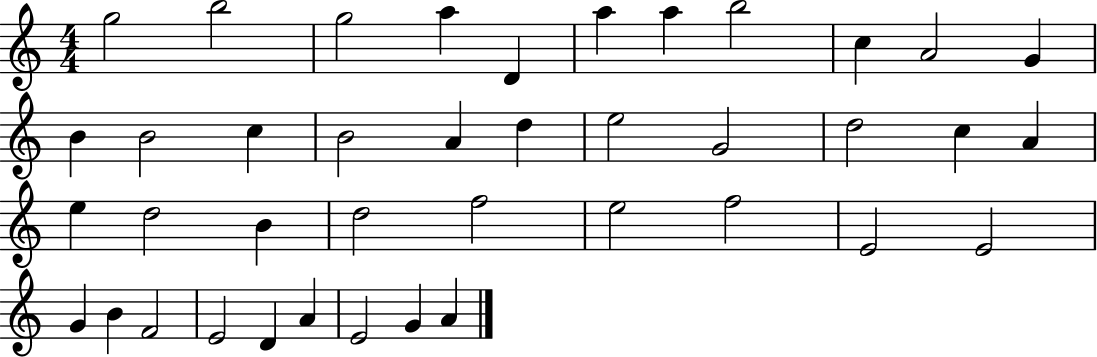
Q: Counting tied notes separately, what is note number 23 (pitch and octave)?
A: E5